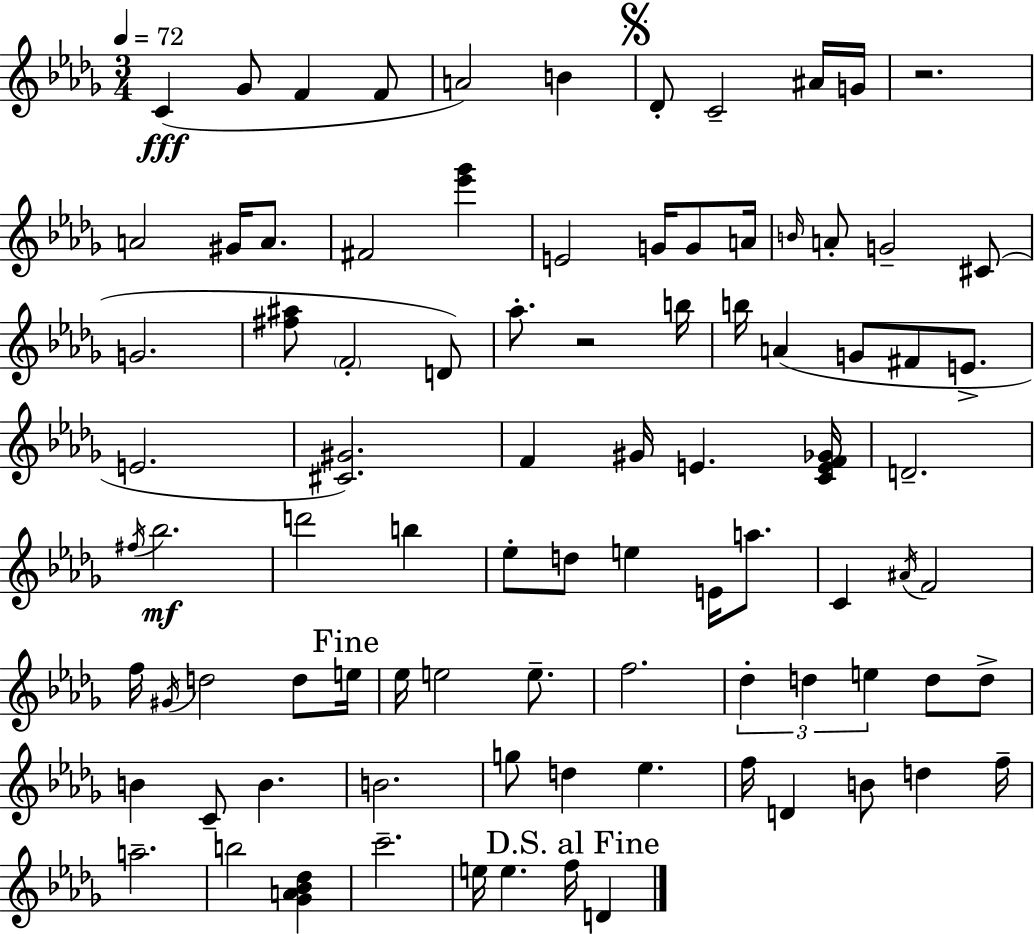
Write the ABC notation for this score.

X:1
T:
M:3/4
L:1/8
Q:1/4=72
K:Bbm
(!fff!C2 G F2 F | =A4) =B2 !segno!| .D !tenuto!C4 ^A/2 =G/2 | z6 |
=A4 ^G/2 =A3/2 | ^F4 [e'g']2 | =E4 =G/2 =G =A/2 | {=B/2} .=A !tenuto!=G4 (^C |
=G6 | [^f^a] .=F4 =D) | .a3/2 z4 =b/2 | =b/2 (=A2 =G ^F !accent!=E3/2 |
=E6 | [^C^G]6) | F2 ^G/2 =E3 [C=EF_G]/2 | !tenuto!=D6 |
{/^f/2} !mf!b6 | =d'4 =b2 | .e =d =e2 =E/2 =a3/2 | C2 {/^A/2} F4 |
f/2 {/^G/2} =d4 =d =e/2 "^Fine"| e/2 =e4 !tenuto!=e3/2 | f6 | (3.d2 =d2 =e2 =d !accent!=d |
=B2 !tenuto!C =B3 | =B6 | =g =d2 e3 | f/2 =D2 =B =d2 !tenuto!f/2 |
!tenuto!=a6 | =b4 [G=A_Bd]2 | !tenuto!c'6 | =e/2 =e3 f/2 =D2 "^D.S. al Fine"|]